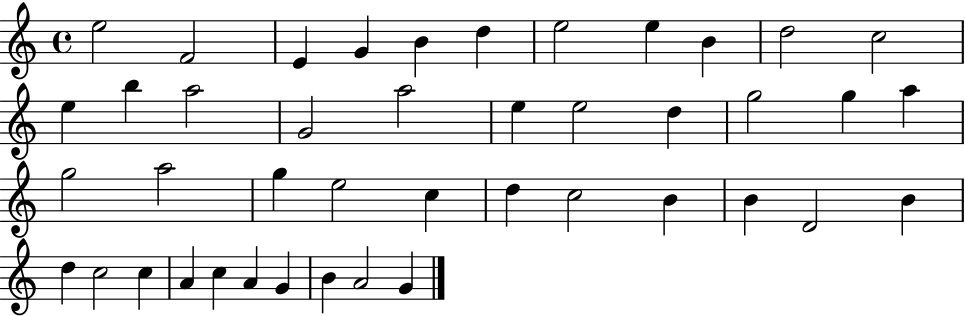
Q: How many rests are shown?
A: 0